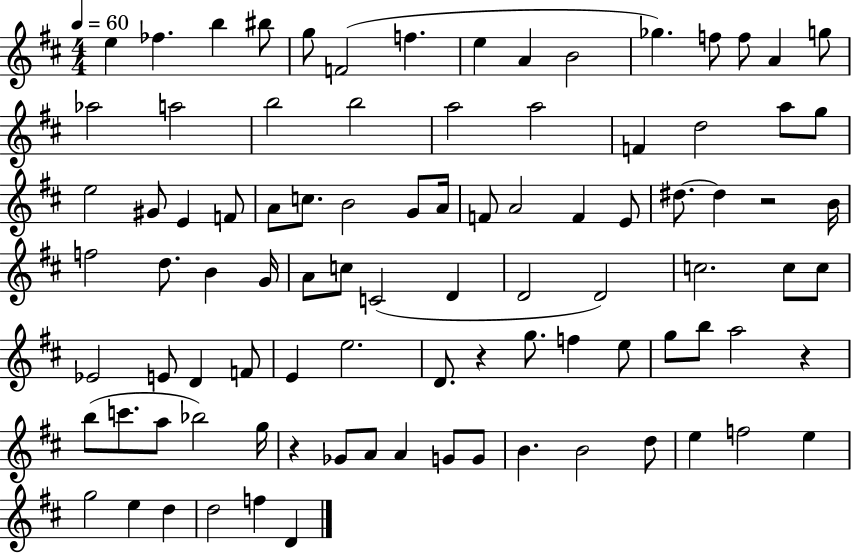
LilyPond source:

{
  \clef treble
  \numericTimeSignature
  \time 4/4
  \key d \major
  \tempo 4 = 60
  e''4 fes''4. b''4 bis''8 | g''8 f'2( f''4. | e''4 a'4 b'2 | ges''4.) f''8 f''8 a'4 g''8 | \break aes''2 a''2 | b''2 b''2 | a''2 a''2 | f'4 d''2 a''8 g''8 | \break e''2 gis'8 e'4 f'8 | a'8 c''8. b'2 g'8 a'16 | f'8 a'2 f'4 e'8 | dis''8.~ dis''4 r2 b'16 | \break f''2 d''8. b'4 g'16 | a'8 c''8 c'2( d'4 | d'2 d'2) | c''2. c''8 c''8 | \break ees'2 e'8 d'4 f'8 | e'4 e''2. | d'8. r4 g''8. f''4 e''8 | g''8 b''8 a''2 r4 | \break b''8( c'''8. a''8 bes''2) g''16 | r4 ges'8 a'8 a'4 g'8 g'8 | b'4. b'2 d''8 | e''4 f''2 e''4 | \break g''2 e''4 d''4 | d''2 f''4 d'4 | \bar "|."
}